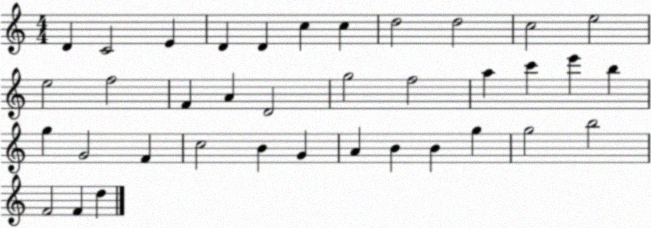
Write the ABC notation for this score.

X:1
T:
M:4/4
L:1/8
K:C
D2 C4 E2 | D2 D2 c2 c2 | d4 d4 | c4 e4 |
e4 f4 | F2 A2 D4 | g4 f4 | a2 c'2 e'2 b2 |
g2 G4 F2 | c4 B2 G2 | A2 B2 B2 g2 | g4 b4 |
F4 F2 d2 |]